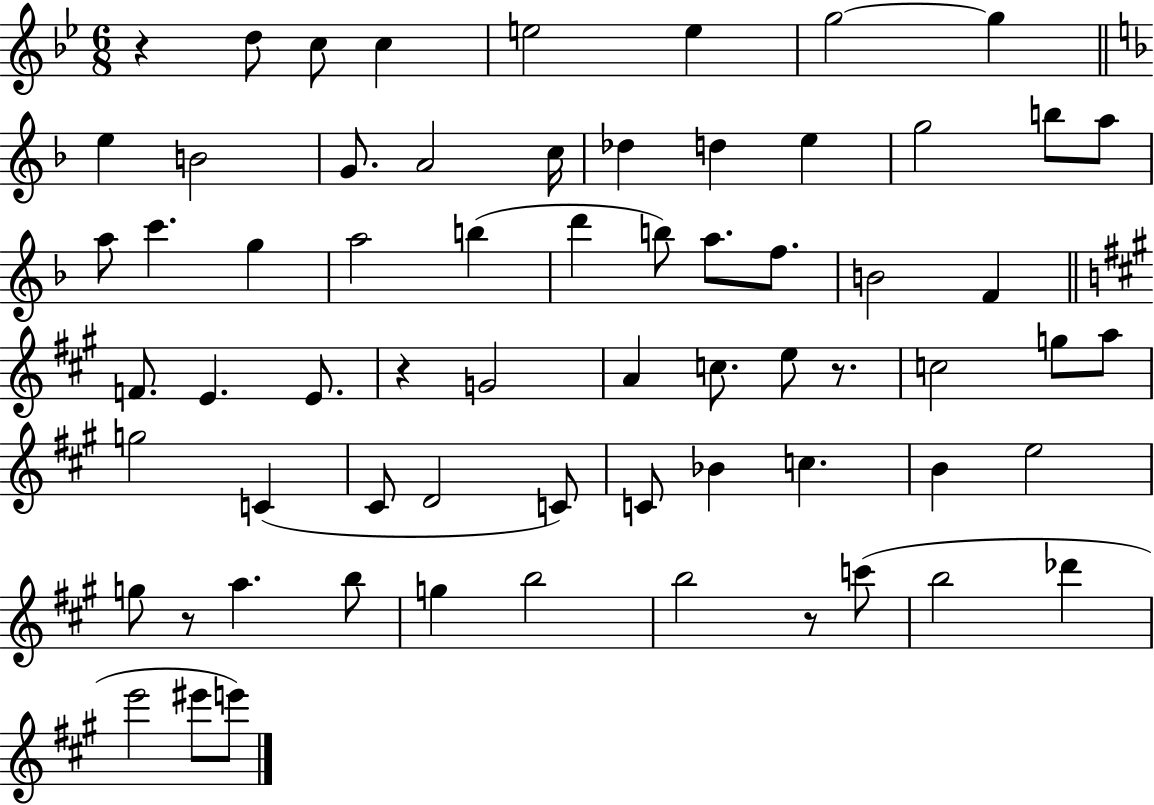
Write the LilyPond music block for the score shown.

{
  \clef treble
  \numericTimeSignature
  \time 6/8
  \key bes \major
  r4 d''8 c''8 c''4 | e''2 e''4 | g''2~ g''4 | \bar "||" \break \key d \minor e''4 b'2 | g'8. a'2 c''16 | des''4 d''4 e''4 | g''2 b''8 a''8 | \break a''8 c'''4. g''4 | a''2 b''4( | d'''4 b''8) a''8. f''8. | b'2 f'4 | \break \bar "||" \break \key a \major f'8. e'4. e'8. | r4 g'2 | a'4 c''8. e''8 r8. | c''2 g''8 a''8 | \break g''2 c'4( | cis'8 d'2 c'8) | c'8 bes'4 c''4. | b'4 e''2 | \break g''8 r8 a''4. b''8 | g''4 b''2 | b''2 r8 c'''8( | b''2 des'''4 | \break e'''2 eis'''8 e'''8) | \bar "|."
}